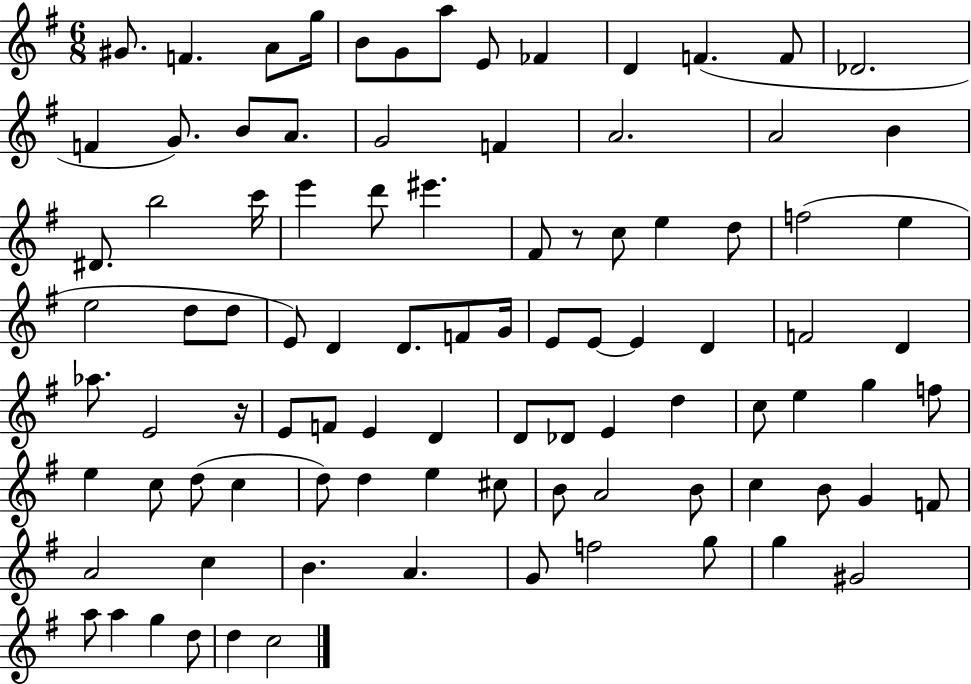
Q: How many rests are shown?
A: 2